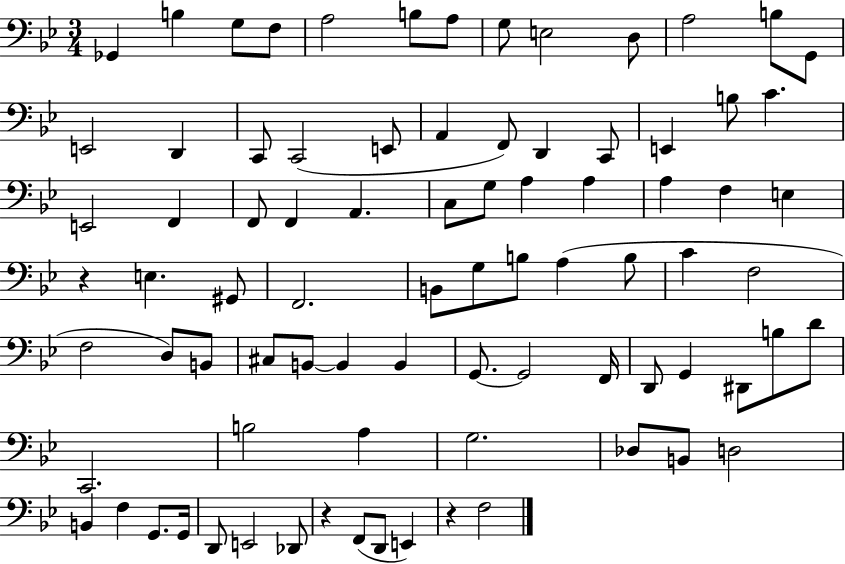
{
  \clef bass
  \numericTimeSignature
  \time 3/4
  \key bes \major
  ges,4 b4 g8 f8 | a2 b8 a8 | g8 e2 d8 | a2 b8 g,8 | \break e,2 d,4 | c,8 c,2( e,8 | a,4 f,8) d,4 c,8 | e,4 b8 c'4. | \break e,2 f,4 | f,8 f,4 a,4. | c8 g8 a4 a4 | a4 f4 e4 | \break r4 e4. gis,8 | f,2. | b,8 g8 b8 a4( b8 | c'4 f2 | \break f2 d8) b,8 | cis8 b,8~ b,4 b,4 | g,8.~ g,2 f,16 | d,8 g,4 dis,8 b8 d'8 | \break c,2. | b2 a4 | g2. | des8 b,8 d2 | \break b,4 f4 g,8. g,16 | d,8 e,2 des,8 | r4 f,8( d,8 e,4) | r4 f2 | \break \bar "|."
}